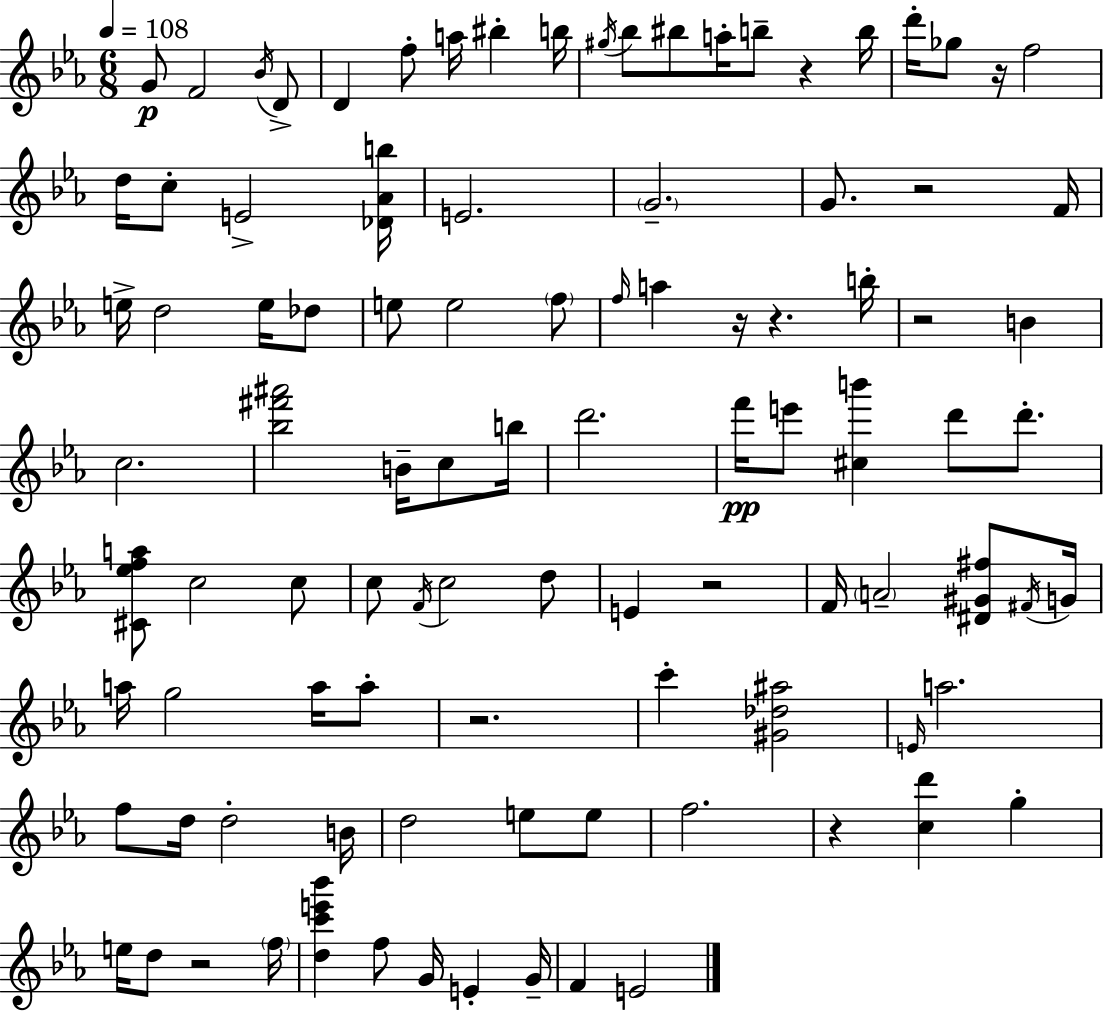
X:1
T:
M:6/8
L:1/8
Q:1/4=108
K:Cm
!p!G F4 {/B/2} !accent!D | D2 .f =a/2 .^b2 =b/2 | {/^g/2} b ^b .=a/2 !tenuto!=b z2 =b/2 | .d'/2 _g z/2 f4 |
d/2 .c !accent!=E4 [_DA=b]/2 | =E6 | !tenuto!G6 | G3/2 z4 F/2 |
!accent!=e/2 d4 =e/2 _d | =e =e4 f | {f/2} =a2 z/2 z3 .=b/2 | z4 =B2 |
c6 | [b^f'^a']4 !tenuto!=B/2 c =b/2 | d'6 | !pp!f'/2 =e' [^c=b']2 d' .d'3/2 |
[^Cef=a] =c4 =c | c {/F/2} c4 d | =E2 z4 | F/2 !tenuto!=A4 [^D^G^f] {/^F/2} =G/2 |
=a/2 g4 =a/2 .=a | z6 | .c'2 [^G_d^a]4 | {=E/2} =a6 |
f d/2 .d4 =B/2 | d4 =e =e | f6 | z2 [cd']2 .g2 |
=e/2 d z4 f/2 | [dc'=e'b']2 f G/2 .=E2 !tenuto!G/2 | F2 =E4 |]